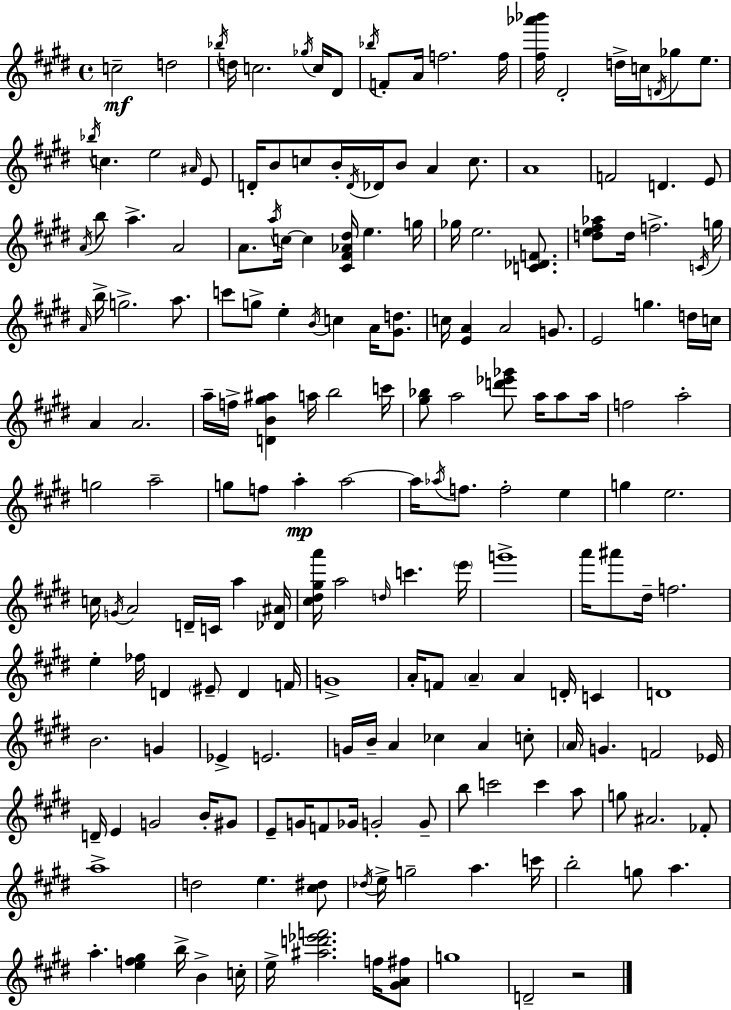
{
  \clef treble
  \time 4/4
  \defaultTimeSignature
  \key e \major
  c''2--\mf d''2 | \acciaccatura { bes''16 } d''16 c''2. \acciaccatura { ges''16 } c''16 dis'8 | \acciaccatura { bes''16 } f'8-. a'16 f''2. f''16 | <fis'' aes''' bes'''>16 dis'2-. d''16-> c''16 \acciaccatura { d'16 } ges''8 e''8. | \break \acciaccatura { bes''16 } c''4. e''2 \grace { ais'16 } e'8 | d'16-. b'8 c''8 b'16-. \acciaccatura { d'16 } des'16 b'8 a'4 c''8. | a'1 | f'2 d'4. e'8 | \break \acciaccatura { a'16 } b''8 a''4.-> a'2 | a'8. \acciaccatura { a''16 } c''16~ c''4 <cis' fis' aes' dis''>16 e''4. g''16 | ges''16 e''2. <c' des' f'>8. | <d'' e'' fis'' aes''>8 d''16 f''2.-> \acciaccatura { c'16 } g''16 | \break \grace { a'16 } b''16-> g''2.-> a''8. | c'''8 g''8-> e''4-. \acciaccatura { b'16 } c''4 a'16 <gis' d''>8. | c''16 <e' a'>4 a'2 g'8. | e'2 g''4. d''16 c''16 | \break a'4 a'2. | a''16-- f''16-> <d' b' gis'' ais''>4 a''16 b''2 c'''16 | <gis'' bes''>8 a''2 <d''' ees''' ges'''>8 a''16 a''8 a''16 | f''2 a''2-. | \break g''2 a''2-- | g''8 f''8 a''4-.\mp a''2~ | a''16 \acciaccatura { aes''16 } f''8. f''2-. e''4 | g''4 e''2. | \break c''16 \acciaccatura { g'16 } a'2 d'16-- c'16 a''4 <des' ais'>16 | <cis'' dis'' gis'' a'''>16 a''2 \grace { d''16 } c'''4. \parenthesize e'''16 | g'''1-> | a'''16 ais'''8 dis''16-- f''2. | \break e''4-. fes''16 d'4 \parenthesize eis'8-- d'4 f'16 | g'1-> | a'16-. f'8 \parenthesize a'4-- a'4 d'16-. c'4 | d'1 | \break b'2. g'4 | ees'4-> e'2. | g'16 b'16-- a'4 ces''4 a'4 c''8-. | \parenthesize a'16 g'4. f'2 ees'16 | \break d'16-- e'4 g'2 b'16-. gis'8 | e'8-- g'16 f'8 ges'16 g'2-. g'8-- | b''8 c'''2 c'''4 a''8 | g''8 ais'2. fes'8-. | \break a''1-> | d''2 e''4. <cis'' dis''>8 | \acciaccatura { des''16 } e''16-> g''2-- a''4. c'''16 | b''2-. g''8 a''4. | \break a''4.-. <e'' f'' gis''>4 b''16-> b'4-> c''16-. | e''16-> <ais'' d''' ees''' f'''>2. f''16 <gis' a' fis''>8 | g''1 | d'2-- r2 | \break \bar "|."
}